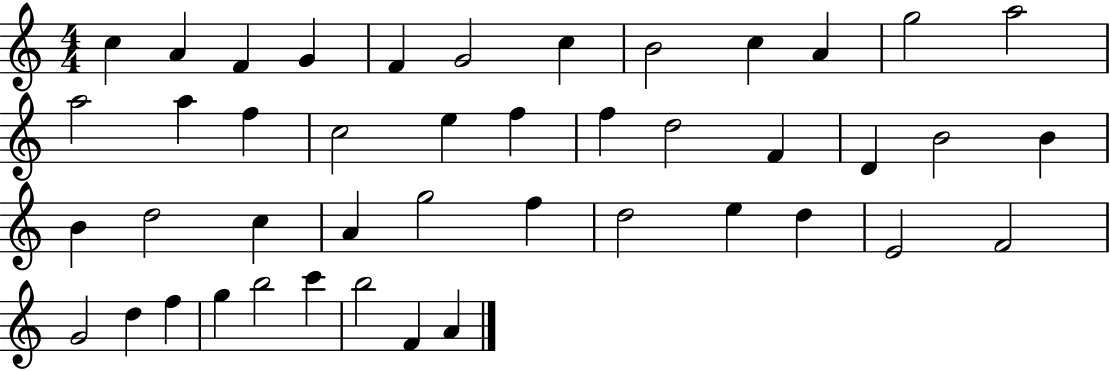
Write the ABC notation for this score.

X:1
T:
M:4/4
L:1/8
K:C
c2 A2 F2 G2 | F2 G4 c2 | B4 c2 A2 | g4 a4 |
a4 a2 f2 | c4 e2 f2 | f2 d4 F2 | D2 B4 B2 |
B2 d4 c2 | A2 g4 f2 | d4 e2 d2 | E4 F4 |
G4 d2 f2 | g2 b4 c'2 | b4 F2 A2 |]